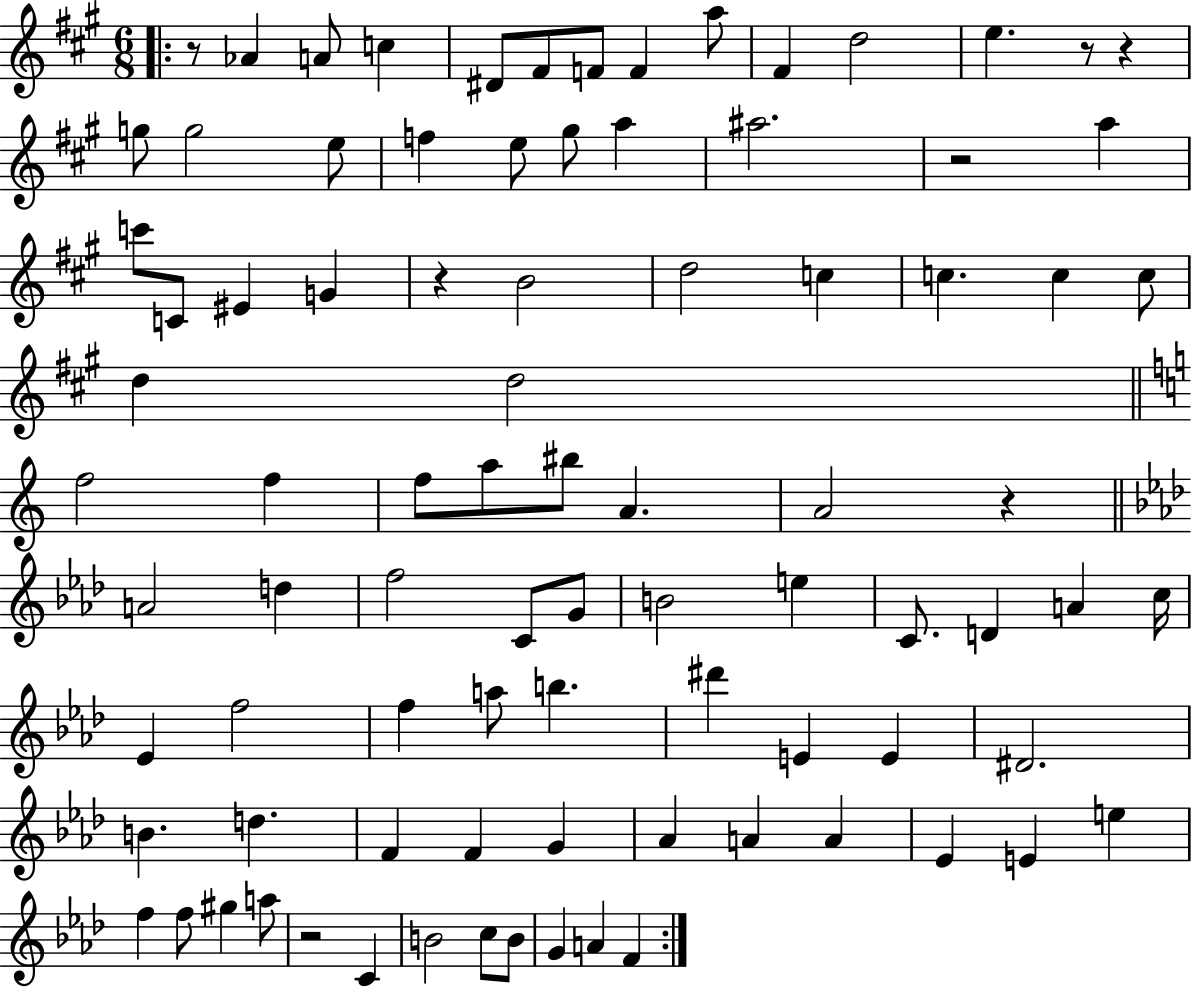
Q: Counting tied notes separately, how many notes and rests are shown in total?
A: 88